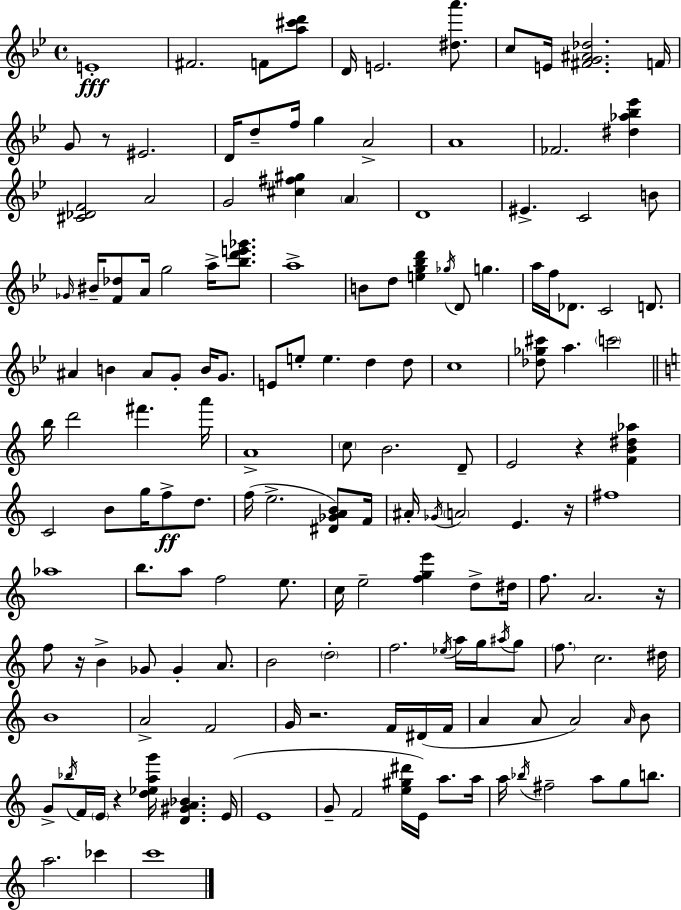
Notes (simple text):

E4/w F#4/h. F4/e [A5,C#6,D6]/e D4/s E4/h. [D#5,A6]/e. C5/e E4/s [F#4,G4,A#4,Db5]/h. F4/s G4/e R/e E#4/h. D4/s D5/e F5/s G5/q A4/h A4/w Fb4/h. [D#5,Ab5,Bb5,Eb6]/q [C#4,Db4,F4]/h A4/h G4/h [C#5,F#5,G#5]/q A4/q D4/w E#4/q. C4/h B4/e {Gb4/s} B#4/s [F4,Db5]/e A4/s G5/h A5/s [Bb5,D6,E6,Gb6]/e. A5/w B4/e D5/e [E5,G5,Bb5,D6]/q {Gb5/s} D4/e G5/q. A5/s F5/s Db4/e. C4/h D4/e. A#4/q B4/q A#4/e G4/e B4/s G4/e. E4/e E5/e E5/q. D5/q D5/e C5/w [Db5,Gb5,C#6]/e A5/q. C6/h B5/s D6/h F#6/q. A6/s A4/w C5/e B4/h. D4/e E4/h R/q [F4,B4,D#5,Ab5]/q C4/h B4/e G5/s F5/e D5/e. F5/s E5/h. [D#4,Gb4,A4,B4]/e F4/s A#4/s {Gb4/s} A4/h E4/q. R/s F#5/w Ab5/w B5/e. A5/e F5/h E5/e. C5/s E5/h [F5,G5,E6]/q D5/e D#5/s F5/e. A4/h. R/s F5/e R/s B4/q Gb4/e Gb4/q A4/e. B4/h D5/h F5/h. {Eb5/s} A5/s G5/s {A#5/s} G5/e F5/e. C5/h. D#5/s B4/w A4/h F4/h G4/s R/h. F4/s D#4/s F4/s A4/q A4/e A4/h {A4/s} B4/e G4/e {Bb5/s} F4/s E4/s R/q [D5,Eb5,A5,G6]/s [D4,G#4,A4,Bb4]/q. E4/s E4/w G4/e F4/h [E5,G#5,D#6]/s E4/s A5/e. A5/s A5/s {Bb5/s} F#5/h A5/e G5/e B5/e. A5/h. Cb6/q C6/w